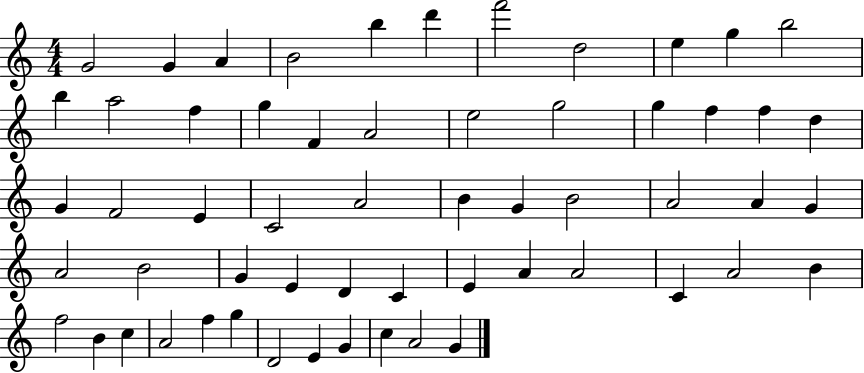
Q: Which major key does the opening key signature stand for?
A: C major